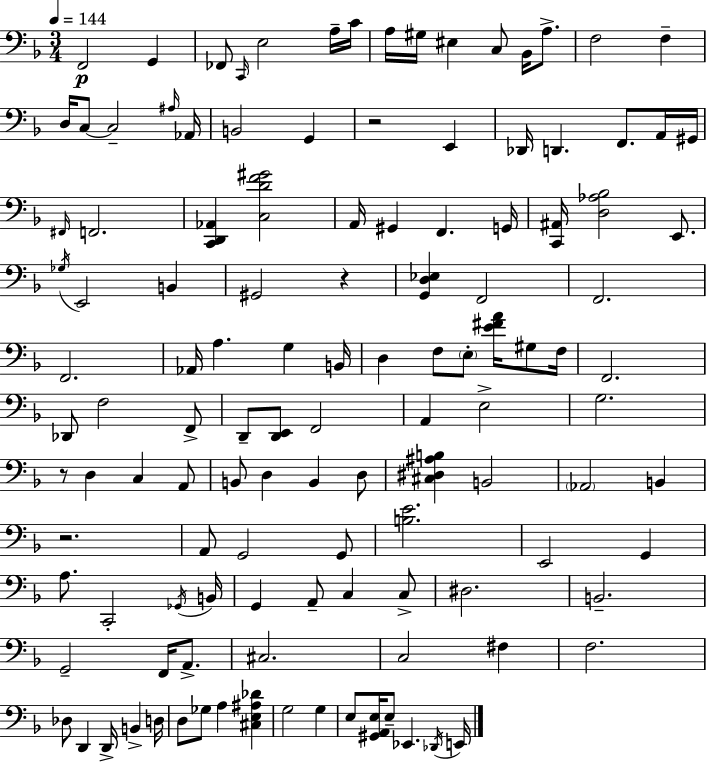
F2/h G2/q Fb2/e {C2/s} E3/h A3/s C4/s A3/s G#3/s E#3/q C3/e Bb2/s A3/e. F3/h F3/q D3/s C3/e C3/h {A#3/s} Ab2/s B2/h G2/q R/h E2/q Db2/s D2/q. F2/e. A2/s G#2/s {F#2/s} F2/h. [C2,D2,Ab2]/q [C3,D4,F4,G#4]/h A2/s G#2/q F2/q. G2/s [C2,A#2]/s [D3,Ab3,Bb3]/h E2/e. {Gb3/s} E2/h B2/q G#2/h R/q [G2,D3,Eb3]/q F2/h F2/h. F2/h. Ab2/s A3/q. G3/q B2/s D3/q F3/e E3/e [E4,F#4,A4]/s G#3/e F3/s F2/h. Db2/e F3/h F2/e D2/e [D2,E2]/e F2/h A2/q E3/h G3/h. R/e D3/q C3/q A2/e B2/e D3/q B2/q D3/e [C#3,D#3,A#3,B3]/q B2/h Ab2/h B2/q R/h. A2/e G2/h G2/e [B3,E4]/h. E2/h G2/q A3/e. C2/h {Gb2/s} B2/s G2/q A2/e C3/q C3/e D#3/h. B2/h. G2/h F2/s A2/e. C#3/h. C3/h F#3/q F3/h. Db3/e D2/q D2/s B2/q D3/s D3/e Gb3/e A3/q [C#3,E3,A#3,Db4]/q G3/h G3/q E3/e [G#2,A2,E3]/s E3/e Eb2/q. {Db2/s} E2/s